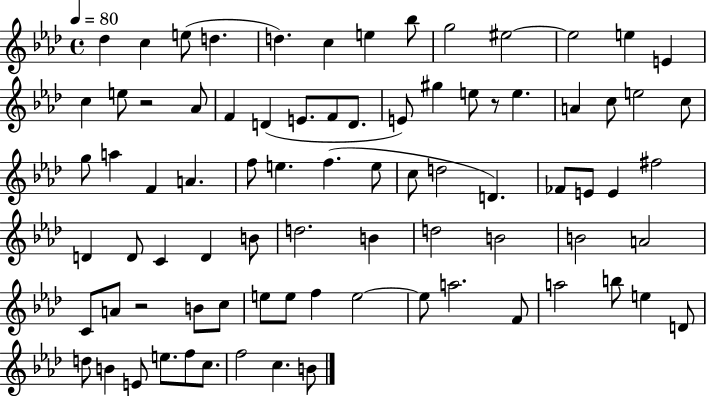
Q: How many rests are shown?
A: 3